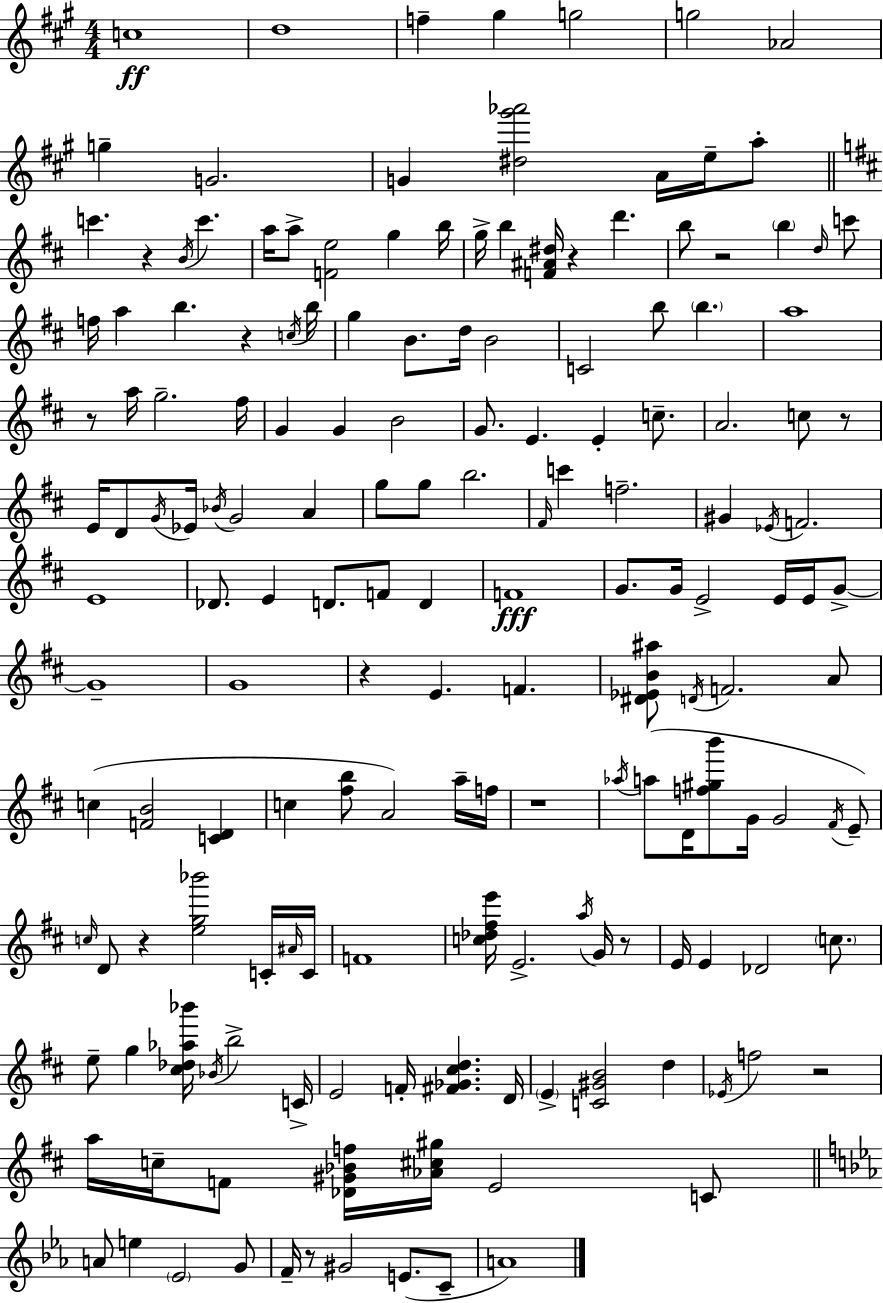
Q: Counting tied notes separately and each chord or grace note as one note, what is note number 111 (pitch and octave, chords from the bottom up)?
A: [E5,G5,Bb6]